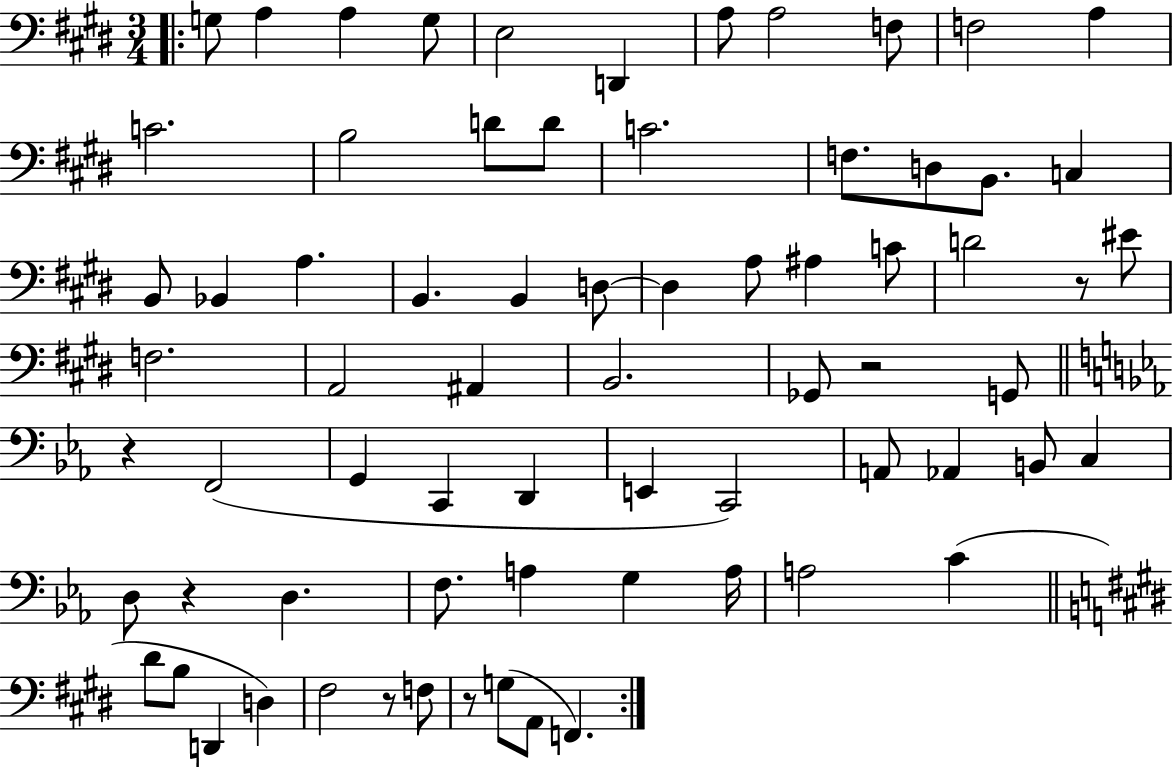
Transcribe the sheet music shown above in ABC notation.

X:1
T:
M:3/4
L:1/8
K:E clef=bass
|: =G, A,2 A,2 =G, | E,4 =D,,2 | A, A,4 =F, | =F,4 A,2 |
=C6 | B,4 =D =D | =C6 | =F,3/2 =D, B,,3/2 =C,2 |
B,, _B,,2 A,3 | B,,3 B,,2 =D,- | =D,2 A, ^A,2 =C | =D4 z ^E |
=F,6 | A,,4 ^A,,2 | B,,6 | _G,, z4 =G,, ||
K:Cm clef=bass
z2 (F,,4 | G,,2 C,,2 D,,2 | =E,,2 C,,4) | =A,, _A,,2 =B,, C,2 |
D, z2 D,3 | F,3/2 =A,2 G,2 =A,/2 | =A,4 (C2 ||
K:E clef=bass
D B, =D,,2 =D,2) | F,4 z =F, | z (=G, A,, =F,,3) :|